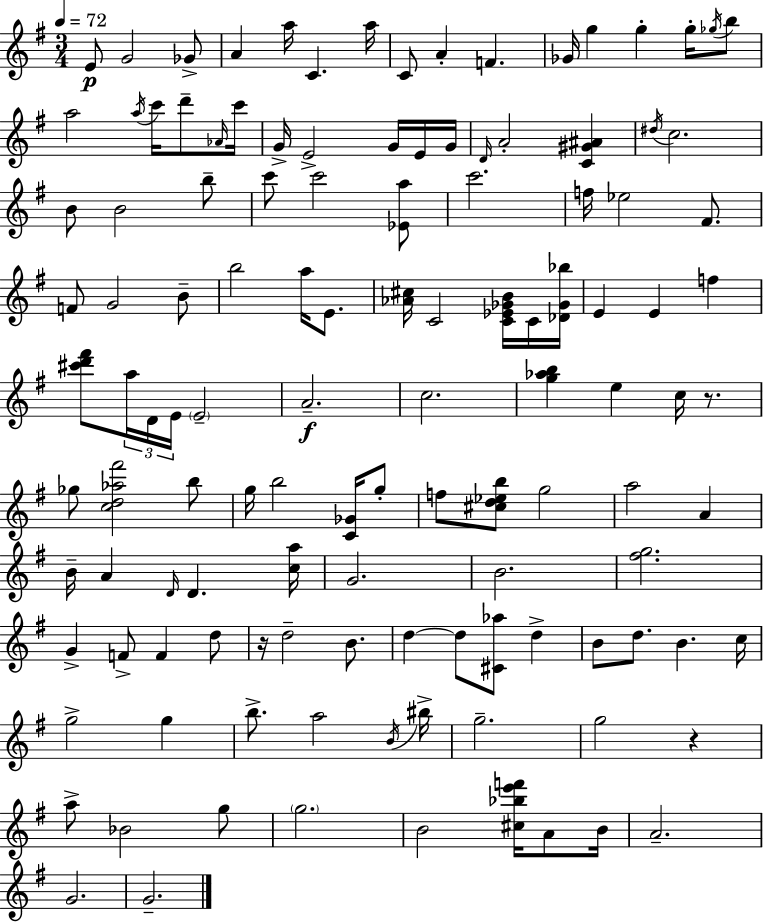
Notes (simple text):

E4/e G4/h Gb4/e A4/q A5/s C4/q. A5/s C4/e A4/q F4/q. Gb4/s G5/q G5/q G5/s {Gb5/s} B5/e A5/h {A5/s} C6/s D6/e {Ab4/s} C6/s G4/s E4/h G4/s E4/s G4/s {D4/s} A4/h [C4,G#4,A#4]/q {D#5/s} C5/h. B4/e B4/h B5/e C6/e C6/h [Eb4,A5]/e C6/h. F5/s Eb5/h F#4/e. F4/e G4/h B4/e B5/h A5/s E4/e. [Ab4,C#5]/s C4/h [C4,Eb4,Gb4,B4]/s C4/s [Db4,Gb4,Bb5]/s E4/q E4/q F5/q [C#6,D6,F#6]/e 3(A5/s D4/s E4/s) E4/h A4/h. C5/h. [G5,Ab5,B5]/q E5/q C5/s R/e. Gb5/e [C5,D5,Ab5,F#6]/h B5/e G5/s B5/h [C4,Gb4]/s G5/e F5/e [C#5,D5,Eb5,B5]/e G5/h A5/h A4/q B4/s A4/q {D4/s} D4/q. [C5,A5]/s G4/h. B4/h. [F#5,G5]/h. G4/q F4/e F4/q D5/e R/s D5/h B4/e. D5/q D5/e [C#4,Ab5]/e D5/q B4/e D5/e. B4/q. C5/s G5/h G5/q B5/e. A5/h {B4/s} B#5/s G5/h. G5/h R/q A5/e Bb4/h G5/e G5/h. B4/h [C#5,Bb5,E6,F6]/s A4/e B4/s A4/h. G4/h. G4/h.